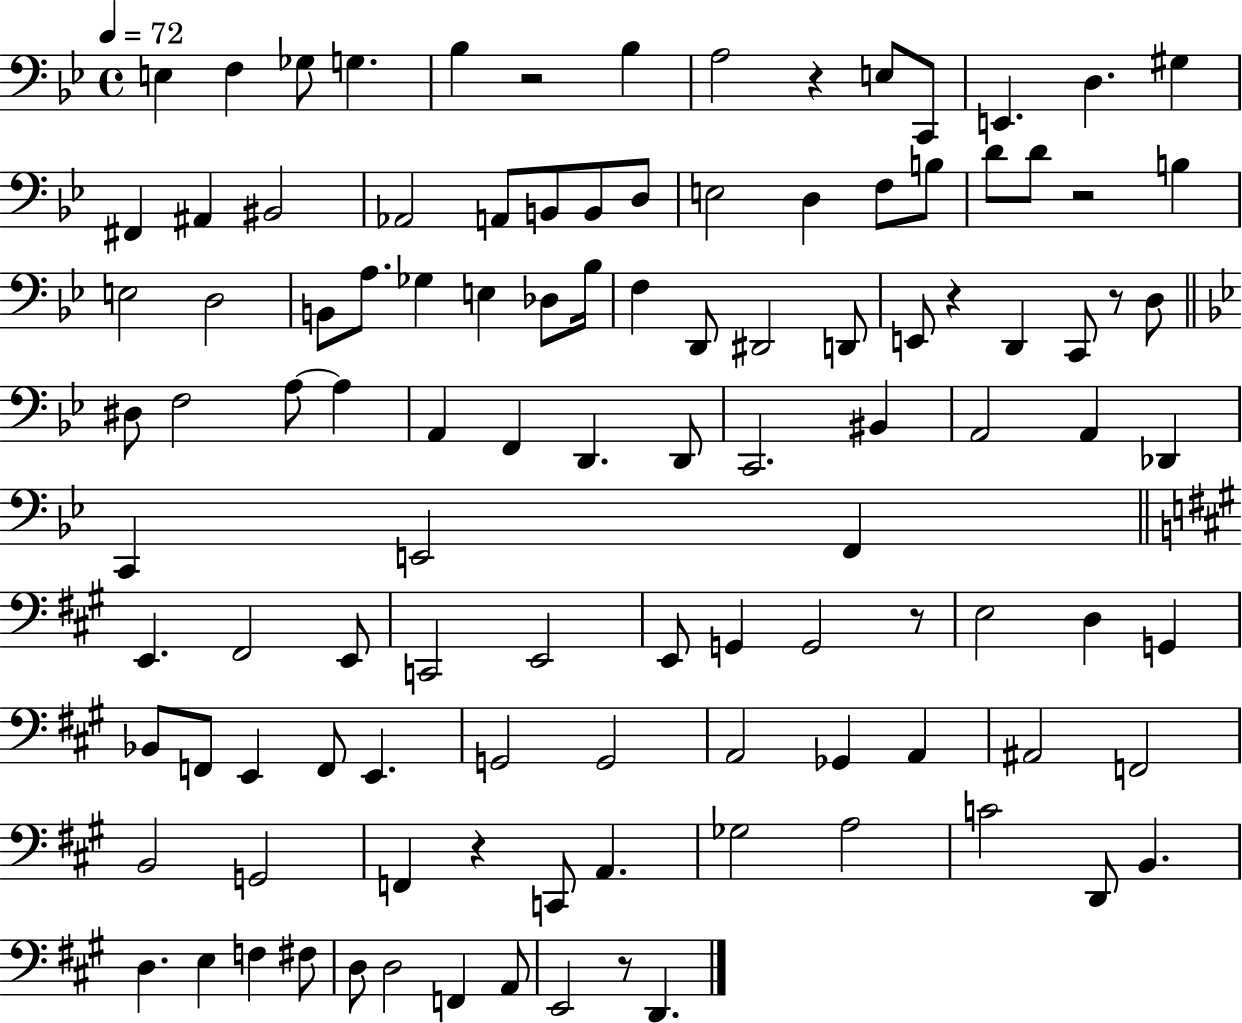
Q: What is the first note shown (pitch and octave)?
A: E3